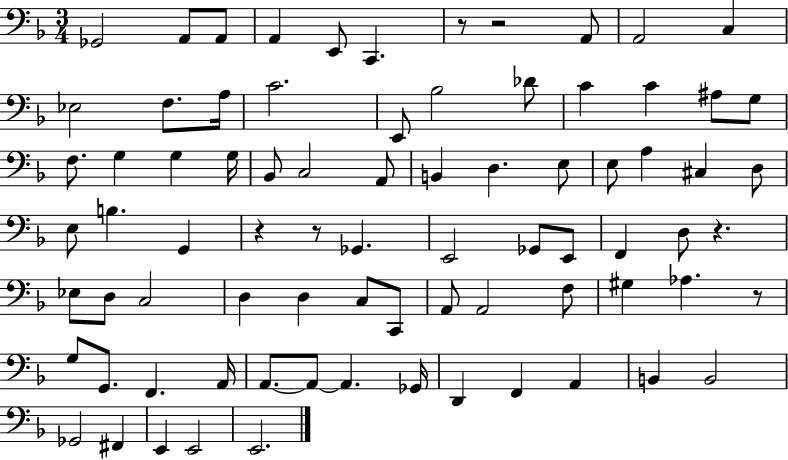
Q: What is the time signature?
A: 3/4